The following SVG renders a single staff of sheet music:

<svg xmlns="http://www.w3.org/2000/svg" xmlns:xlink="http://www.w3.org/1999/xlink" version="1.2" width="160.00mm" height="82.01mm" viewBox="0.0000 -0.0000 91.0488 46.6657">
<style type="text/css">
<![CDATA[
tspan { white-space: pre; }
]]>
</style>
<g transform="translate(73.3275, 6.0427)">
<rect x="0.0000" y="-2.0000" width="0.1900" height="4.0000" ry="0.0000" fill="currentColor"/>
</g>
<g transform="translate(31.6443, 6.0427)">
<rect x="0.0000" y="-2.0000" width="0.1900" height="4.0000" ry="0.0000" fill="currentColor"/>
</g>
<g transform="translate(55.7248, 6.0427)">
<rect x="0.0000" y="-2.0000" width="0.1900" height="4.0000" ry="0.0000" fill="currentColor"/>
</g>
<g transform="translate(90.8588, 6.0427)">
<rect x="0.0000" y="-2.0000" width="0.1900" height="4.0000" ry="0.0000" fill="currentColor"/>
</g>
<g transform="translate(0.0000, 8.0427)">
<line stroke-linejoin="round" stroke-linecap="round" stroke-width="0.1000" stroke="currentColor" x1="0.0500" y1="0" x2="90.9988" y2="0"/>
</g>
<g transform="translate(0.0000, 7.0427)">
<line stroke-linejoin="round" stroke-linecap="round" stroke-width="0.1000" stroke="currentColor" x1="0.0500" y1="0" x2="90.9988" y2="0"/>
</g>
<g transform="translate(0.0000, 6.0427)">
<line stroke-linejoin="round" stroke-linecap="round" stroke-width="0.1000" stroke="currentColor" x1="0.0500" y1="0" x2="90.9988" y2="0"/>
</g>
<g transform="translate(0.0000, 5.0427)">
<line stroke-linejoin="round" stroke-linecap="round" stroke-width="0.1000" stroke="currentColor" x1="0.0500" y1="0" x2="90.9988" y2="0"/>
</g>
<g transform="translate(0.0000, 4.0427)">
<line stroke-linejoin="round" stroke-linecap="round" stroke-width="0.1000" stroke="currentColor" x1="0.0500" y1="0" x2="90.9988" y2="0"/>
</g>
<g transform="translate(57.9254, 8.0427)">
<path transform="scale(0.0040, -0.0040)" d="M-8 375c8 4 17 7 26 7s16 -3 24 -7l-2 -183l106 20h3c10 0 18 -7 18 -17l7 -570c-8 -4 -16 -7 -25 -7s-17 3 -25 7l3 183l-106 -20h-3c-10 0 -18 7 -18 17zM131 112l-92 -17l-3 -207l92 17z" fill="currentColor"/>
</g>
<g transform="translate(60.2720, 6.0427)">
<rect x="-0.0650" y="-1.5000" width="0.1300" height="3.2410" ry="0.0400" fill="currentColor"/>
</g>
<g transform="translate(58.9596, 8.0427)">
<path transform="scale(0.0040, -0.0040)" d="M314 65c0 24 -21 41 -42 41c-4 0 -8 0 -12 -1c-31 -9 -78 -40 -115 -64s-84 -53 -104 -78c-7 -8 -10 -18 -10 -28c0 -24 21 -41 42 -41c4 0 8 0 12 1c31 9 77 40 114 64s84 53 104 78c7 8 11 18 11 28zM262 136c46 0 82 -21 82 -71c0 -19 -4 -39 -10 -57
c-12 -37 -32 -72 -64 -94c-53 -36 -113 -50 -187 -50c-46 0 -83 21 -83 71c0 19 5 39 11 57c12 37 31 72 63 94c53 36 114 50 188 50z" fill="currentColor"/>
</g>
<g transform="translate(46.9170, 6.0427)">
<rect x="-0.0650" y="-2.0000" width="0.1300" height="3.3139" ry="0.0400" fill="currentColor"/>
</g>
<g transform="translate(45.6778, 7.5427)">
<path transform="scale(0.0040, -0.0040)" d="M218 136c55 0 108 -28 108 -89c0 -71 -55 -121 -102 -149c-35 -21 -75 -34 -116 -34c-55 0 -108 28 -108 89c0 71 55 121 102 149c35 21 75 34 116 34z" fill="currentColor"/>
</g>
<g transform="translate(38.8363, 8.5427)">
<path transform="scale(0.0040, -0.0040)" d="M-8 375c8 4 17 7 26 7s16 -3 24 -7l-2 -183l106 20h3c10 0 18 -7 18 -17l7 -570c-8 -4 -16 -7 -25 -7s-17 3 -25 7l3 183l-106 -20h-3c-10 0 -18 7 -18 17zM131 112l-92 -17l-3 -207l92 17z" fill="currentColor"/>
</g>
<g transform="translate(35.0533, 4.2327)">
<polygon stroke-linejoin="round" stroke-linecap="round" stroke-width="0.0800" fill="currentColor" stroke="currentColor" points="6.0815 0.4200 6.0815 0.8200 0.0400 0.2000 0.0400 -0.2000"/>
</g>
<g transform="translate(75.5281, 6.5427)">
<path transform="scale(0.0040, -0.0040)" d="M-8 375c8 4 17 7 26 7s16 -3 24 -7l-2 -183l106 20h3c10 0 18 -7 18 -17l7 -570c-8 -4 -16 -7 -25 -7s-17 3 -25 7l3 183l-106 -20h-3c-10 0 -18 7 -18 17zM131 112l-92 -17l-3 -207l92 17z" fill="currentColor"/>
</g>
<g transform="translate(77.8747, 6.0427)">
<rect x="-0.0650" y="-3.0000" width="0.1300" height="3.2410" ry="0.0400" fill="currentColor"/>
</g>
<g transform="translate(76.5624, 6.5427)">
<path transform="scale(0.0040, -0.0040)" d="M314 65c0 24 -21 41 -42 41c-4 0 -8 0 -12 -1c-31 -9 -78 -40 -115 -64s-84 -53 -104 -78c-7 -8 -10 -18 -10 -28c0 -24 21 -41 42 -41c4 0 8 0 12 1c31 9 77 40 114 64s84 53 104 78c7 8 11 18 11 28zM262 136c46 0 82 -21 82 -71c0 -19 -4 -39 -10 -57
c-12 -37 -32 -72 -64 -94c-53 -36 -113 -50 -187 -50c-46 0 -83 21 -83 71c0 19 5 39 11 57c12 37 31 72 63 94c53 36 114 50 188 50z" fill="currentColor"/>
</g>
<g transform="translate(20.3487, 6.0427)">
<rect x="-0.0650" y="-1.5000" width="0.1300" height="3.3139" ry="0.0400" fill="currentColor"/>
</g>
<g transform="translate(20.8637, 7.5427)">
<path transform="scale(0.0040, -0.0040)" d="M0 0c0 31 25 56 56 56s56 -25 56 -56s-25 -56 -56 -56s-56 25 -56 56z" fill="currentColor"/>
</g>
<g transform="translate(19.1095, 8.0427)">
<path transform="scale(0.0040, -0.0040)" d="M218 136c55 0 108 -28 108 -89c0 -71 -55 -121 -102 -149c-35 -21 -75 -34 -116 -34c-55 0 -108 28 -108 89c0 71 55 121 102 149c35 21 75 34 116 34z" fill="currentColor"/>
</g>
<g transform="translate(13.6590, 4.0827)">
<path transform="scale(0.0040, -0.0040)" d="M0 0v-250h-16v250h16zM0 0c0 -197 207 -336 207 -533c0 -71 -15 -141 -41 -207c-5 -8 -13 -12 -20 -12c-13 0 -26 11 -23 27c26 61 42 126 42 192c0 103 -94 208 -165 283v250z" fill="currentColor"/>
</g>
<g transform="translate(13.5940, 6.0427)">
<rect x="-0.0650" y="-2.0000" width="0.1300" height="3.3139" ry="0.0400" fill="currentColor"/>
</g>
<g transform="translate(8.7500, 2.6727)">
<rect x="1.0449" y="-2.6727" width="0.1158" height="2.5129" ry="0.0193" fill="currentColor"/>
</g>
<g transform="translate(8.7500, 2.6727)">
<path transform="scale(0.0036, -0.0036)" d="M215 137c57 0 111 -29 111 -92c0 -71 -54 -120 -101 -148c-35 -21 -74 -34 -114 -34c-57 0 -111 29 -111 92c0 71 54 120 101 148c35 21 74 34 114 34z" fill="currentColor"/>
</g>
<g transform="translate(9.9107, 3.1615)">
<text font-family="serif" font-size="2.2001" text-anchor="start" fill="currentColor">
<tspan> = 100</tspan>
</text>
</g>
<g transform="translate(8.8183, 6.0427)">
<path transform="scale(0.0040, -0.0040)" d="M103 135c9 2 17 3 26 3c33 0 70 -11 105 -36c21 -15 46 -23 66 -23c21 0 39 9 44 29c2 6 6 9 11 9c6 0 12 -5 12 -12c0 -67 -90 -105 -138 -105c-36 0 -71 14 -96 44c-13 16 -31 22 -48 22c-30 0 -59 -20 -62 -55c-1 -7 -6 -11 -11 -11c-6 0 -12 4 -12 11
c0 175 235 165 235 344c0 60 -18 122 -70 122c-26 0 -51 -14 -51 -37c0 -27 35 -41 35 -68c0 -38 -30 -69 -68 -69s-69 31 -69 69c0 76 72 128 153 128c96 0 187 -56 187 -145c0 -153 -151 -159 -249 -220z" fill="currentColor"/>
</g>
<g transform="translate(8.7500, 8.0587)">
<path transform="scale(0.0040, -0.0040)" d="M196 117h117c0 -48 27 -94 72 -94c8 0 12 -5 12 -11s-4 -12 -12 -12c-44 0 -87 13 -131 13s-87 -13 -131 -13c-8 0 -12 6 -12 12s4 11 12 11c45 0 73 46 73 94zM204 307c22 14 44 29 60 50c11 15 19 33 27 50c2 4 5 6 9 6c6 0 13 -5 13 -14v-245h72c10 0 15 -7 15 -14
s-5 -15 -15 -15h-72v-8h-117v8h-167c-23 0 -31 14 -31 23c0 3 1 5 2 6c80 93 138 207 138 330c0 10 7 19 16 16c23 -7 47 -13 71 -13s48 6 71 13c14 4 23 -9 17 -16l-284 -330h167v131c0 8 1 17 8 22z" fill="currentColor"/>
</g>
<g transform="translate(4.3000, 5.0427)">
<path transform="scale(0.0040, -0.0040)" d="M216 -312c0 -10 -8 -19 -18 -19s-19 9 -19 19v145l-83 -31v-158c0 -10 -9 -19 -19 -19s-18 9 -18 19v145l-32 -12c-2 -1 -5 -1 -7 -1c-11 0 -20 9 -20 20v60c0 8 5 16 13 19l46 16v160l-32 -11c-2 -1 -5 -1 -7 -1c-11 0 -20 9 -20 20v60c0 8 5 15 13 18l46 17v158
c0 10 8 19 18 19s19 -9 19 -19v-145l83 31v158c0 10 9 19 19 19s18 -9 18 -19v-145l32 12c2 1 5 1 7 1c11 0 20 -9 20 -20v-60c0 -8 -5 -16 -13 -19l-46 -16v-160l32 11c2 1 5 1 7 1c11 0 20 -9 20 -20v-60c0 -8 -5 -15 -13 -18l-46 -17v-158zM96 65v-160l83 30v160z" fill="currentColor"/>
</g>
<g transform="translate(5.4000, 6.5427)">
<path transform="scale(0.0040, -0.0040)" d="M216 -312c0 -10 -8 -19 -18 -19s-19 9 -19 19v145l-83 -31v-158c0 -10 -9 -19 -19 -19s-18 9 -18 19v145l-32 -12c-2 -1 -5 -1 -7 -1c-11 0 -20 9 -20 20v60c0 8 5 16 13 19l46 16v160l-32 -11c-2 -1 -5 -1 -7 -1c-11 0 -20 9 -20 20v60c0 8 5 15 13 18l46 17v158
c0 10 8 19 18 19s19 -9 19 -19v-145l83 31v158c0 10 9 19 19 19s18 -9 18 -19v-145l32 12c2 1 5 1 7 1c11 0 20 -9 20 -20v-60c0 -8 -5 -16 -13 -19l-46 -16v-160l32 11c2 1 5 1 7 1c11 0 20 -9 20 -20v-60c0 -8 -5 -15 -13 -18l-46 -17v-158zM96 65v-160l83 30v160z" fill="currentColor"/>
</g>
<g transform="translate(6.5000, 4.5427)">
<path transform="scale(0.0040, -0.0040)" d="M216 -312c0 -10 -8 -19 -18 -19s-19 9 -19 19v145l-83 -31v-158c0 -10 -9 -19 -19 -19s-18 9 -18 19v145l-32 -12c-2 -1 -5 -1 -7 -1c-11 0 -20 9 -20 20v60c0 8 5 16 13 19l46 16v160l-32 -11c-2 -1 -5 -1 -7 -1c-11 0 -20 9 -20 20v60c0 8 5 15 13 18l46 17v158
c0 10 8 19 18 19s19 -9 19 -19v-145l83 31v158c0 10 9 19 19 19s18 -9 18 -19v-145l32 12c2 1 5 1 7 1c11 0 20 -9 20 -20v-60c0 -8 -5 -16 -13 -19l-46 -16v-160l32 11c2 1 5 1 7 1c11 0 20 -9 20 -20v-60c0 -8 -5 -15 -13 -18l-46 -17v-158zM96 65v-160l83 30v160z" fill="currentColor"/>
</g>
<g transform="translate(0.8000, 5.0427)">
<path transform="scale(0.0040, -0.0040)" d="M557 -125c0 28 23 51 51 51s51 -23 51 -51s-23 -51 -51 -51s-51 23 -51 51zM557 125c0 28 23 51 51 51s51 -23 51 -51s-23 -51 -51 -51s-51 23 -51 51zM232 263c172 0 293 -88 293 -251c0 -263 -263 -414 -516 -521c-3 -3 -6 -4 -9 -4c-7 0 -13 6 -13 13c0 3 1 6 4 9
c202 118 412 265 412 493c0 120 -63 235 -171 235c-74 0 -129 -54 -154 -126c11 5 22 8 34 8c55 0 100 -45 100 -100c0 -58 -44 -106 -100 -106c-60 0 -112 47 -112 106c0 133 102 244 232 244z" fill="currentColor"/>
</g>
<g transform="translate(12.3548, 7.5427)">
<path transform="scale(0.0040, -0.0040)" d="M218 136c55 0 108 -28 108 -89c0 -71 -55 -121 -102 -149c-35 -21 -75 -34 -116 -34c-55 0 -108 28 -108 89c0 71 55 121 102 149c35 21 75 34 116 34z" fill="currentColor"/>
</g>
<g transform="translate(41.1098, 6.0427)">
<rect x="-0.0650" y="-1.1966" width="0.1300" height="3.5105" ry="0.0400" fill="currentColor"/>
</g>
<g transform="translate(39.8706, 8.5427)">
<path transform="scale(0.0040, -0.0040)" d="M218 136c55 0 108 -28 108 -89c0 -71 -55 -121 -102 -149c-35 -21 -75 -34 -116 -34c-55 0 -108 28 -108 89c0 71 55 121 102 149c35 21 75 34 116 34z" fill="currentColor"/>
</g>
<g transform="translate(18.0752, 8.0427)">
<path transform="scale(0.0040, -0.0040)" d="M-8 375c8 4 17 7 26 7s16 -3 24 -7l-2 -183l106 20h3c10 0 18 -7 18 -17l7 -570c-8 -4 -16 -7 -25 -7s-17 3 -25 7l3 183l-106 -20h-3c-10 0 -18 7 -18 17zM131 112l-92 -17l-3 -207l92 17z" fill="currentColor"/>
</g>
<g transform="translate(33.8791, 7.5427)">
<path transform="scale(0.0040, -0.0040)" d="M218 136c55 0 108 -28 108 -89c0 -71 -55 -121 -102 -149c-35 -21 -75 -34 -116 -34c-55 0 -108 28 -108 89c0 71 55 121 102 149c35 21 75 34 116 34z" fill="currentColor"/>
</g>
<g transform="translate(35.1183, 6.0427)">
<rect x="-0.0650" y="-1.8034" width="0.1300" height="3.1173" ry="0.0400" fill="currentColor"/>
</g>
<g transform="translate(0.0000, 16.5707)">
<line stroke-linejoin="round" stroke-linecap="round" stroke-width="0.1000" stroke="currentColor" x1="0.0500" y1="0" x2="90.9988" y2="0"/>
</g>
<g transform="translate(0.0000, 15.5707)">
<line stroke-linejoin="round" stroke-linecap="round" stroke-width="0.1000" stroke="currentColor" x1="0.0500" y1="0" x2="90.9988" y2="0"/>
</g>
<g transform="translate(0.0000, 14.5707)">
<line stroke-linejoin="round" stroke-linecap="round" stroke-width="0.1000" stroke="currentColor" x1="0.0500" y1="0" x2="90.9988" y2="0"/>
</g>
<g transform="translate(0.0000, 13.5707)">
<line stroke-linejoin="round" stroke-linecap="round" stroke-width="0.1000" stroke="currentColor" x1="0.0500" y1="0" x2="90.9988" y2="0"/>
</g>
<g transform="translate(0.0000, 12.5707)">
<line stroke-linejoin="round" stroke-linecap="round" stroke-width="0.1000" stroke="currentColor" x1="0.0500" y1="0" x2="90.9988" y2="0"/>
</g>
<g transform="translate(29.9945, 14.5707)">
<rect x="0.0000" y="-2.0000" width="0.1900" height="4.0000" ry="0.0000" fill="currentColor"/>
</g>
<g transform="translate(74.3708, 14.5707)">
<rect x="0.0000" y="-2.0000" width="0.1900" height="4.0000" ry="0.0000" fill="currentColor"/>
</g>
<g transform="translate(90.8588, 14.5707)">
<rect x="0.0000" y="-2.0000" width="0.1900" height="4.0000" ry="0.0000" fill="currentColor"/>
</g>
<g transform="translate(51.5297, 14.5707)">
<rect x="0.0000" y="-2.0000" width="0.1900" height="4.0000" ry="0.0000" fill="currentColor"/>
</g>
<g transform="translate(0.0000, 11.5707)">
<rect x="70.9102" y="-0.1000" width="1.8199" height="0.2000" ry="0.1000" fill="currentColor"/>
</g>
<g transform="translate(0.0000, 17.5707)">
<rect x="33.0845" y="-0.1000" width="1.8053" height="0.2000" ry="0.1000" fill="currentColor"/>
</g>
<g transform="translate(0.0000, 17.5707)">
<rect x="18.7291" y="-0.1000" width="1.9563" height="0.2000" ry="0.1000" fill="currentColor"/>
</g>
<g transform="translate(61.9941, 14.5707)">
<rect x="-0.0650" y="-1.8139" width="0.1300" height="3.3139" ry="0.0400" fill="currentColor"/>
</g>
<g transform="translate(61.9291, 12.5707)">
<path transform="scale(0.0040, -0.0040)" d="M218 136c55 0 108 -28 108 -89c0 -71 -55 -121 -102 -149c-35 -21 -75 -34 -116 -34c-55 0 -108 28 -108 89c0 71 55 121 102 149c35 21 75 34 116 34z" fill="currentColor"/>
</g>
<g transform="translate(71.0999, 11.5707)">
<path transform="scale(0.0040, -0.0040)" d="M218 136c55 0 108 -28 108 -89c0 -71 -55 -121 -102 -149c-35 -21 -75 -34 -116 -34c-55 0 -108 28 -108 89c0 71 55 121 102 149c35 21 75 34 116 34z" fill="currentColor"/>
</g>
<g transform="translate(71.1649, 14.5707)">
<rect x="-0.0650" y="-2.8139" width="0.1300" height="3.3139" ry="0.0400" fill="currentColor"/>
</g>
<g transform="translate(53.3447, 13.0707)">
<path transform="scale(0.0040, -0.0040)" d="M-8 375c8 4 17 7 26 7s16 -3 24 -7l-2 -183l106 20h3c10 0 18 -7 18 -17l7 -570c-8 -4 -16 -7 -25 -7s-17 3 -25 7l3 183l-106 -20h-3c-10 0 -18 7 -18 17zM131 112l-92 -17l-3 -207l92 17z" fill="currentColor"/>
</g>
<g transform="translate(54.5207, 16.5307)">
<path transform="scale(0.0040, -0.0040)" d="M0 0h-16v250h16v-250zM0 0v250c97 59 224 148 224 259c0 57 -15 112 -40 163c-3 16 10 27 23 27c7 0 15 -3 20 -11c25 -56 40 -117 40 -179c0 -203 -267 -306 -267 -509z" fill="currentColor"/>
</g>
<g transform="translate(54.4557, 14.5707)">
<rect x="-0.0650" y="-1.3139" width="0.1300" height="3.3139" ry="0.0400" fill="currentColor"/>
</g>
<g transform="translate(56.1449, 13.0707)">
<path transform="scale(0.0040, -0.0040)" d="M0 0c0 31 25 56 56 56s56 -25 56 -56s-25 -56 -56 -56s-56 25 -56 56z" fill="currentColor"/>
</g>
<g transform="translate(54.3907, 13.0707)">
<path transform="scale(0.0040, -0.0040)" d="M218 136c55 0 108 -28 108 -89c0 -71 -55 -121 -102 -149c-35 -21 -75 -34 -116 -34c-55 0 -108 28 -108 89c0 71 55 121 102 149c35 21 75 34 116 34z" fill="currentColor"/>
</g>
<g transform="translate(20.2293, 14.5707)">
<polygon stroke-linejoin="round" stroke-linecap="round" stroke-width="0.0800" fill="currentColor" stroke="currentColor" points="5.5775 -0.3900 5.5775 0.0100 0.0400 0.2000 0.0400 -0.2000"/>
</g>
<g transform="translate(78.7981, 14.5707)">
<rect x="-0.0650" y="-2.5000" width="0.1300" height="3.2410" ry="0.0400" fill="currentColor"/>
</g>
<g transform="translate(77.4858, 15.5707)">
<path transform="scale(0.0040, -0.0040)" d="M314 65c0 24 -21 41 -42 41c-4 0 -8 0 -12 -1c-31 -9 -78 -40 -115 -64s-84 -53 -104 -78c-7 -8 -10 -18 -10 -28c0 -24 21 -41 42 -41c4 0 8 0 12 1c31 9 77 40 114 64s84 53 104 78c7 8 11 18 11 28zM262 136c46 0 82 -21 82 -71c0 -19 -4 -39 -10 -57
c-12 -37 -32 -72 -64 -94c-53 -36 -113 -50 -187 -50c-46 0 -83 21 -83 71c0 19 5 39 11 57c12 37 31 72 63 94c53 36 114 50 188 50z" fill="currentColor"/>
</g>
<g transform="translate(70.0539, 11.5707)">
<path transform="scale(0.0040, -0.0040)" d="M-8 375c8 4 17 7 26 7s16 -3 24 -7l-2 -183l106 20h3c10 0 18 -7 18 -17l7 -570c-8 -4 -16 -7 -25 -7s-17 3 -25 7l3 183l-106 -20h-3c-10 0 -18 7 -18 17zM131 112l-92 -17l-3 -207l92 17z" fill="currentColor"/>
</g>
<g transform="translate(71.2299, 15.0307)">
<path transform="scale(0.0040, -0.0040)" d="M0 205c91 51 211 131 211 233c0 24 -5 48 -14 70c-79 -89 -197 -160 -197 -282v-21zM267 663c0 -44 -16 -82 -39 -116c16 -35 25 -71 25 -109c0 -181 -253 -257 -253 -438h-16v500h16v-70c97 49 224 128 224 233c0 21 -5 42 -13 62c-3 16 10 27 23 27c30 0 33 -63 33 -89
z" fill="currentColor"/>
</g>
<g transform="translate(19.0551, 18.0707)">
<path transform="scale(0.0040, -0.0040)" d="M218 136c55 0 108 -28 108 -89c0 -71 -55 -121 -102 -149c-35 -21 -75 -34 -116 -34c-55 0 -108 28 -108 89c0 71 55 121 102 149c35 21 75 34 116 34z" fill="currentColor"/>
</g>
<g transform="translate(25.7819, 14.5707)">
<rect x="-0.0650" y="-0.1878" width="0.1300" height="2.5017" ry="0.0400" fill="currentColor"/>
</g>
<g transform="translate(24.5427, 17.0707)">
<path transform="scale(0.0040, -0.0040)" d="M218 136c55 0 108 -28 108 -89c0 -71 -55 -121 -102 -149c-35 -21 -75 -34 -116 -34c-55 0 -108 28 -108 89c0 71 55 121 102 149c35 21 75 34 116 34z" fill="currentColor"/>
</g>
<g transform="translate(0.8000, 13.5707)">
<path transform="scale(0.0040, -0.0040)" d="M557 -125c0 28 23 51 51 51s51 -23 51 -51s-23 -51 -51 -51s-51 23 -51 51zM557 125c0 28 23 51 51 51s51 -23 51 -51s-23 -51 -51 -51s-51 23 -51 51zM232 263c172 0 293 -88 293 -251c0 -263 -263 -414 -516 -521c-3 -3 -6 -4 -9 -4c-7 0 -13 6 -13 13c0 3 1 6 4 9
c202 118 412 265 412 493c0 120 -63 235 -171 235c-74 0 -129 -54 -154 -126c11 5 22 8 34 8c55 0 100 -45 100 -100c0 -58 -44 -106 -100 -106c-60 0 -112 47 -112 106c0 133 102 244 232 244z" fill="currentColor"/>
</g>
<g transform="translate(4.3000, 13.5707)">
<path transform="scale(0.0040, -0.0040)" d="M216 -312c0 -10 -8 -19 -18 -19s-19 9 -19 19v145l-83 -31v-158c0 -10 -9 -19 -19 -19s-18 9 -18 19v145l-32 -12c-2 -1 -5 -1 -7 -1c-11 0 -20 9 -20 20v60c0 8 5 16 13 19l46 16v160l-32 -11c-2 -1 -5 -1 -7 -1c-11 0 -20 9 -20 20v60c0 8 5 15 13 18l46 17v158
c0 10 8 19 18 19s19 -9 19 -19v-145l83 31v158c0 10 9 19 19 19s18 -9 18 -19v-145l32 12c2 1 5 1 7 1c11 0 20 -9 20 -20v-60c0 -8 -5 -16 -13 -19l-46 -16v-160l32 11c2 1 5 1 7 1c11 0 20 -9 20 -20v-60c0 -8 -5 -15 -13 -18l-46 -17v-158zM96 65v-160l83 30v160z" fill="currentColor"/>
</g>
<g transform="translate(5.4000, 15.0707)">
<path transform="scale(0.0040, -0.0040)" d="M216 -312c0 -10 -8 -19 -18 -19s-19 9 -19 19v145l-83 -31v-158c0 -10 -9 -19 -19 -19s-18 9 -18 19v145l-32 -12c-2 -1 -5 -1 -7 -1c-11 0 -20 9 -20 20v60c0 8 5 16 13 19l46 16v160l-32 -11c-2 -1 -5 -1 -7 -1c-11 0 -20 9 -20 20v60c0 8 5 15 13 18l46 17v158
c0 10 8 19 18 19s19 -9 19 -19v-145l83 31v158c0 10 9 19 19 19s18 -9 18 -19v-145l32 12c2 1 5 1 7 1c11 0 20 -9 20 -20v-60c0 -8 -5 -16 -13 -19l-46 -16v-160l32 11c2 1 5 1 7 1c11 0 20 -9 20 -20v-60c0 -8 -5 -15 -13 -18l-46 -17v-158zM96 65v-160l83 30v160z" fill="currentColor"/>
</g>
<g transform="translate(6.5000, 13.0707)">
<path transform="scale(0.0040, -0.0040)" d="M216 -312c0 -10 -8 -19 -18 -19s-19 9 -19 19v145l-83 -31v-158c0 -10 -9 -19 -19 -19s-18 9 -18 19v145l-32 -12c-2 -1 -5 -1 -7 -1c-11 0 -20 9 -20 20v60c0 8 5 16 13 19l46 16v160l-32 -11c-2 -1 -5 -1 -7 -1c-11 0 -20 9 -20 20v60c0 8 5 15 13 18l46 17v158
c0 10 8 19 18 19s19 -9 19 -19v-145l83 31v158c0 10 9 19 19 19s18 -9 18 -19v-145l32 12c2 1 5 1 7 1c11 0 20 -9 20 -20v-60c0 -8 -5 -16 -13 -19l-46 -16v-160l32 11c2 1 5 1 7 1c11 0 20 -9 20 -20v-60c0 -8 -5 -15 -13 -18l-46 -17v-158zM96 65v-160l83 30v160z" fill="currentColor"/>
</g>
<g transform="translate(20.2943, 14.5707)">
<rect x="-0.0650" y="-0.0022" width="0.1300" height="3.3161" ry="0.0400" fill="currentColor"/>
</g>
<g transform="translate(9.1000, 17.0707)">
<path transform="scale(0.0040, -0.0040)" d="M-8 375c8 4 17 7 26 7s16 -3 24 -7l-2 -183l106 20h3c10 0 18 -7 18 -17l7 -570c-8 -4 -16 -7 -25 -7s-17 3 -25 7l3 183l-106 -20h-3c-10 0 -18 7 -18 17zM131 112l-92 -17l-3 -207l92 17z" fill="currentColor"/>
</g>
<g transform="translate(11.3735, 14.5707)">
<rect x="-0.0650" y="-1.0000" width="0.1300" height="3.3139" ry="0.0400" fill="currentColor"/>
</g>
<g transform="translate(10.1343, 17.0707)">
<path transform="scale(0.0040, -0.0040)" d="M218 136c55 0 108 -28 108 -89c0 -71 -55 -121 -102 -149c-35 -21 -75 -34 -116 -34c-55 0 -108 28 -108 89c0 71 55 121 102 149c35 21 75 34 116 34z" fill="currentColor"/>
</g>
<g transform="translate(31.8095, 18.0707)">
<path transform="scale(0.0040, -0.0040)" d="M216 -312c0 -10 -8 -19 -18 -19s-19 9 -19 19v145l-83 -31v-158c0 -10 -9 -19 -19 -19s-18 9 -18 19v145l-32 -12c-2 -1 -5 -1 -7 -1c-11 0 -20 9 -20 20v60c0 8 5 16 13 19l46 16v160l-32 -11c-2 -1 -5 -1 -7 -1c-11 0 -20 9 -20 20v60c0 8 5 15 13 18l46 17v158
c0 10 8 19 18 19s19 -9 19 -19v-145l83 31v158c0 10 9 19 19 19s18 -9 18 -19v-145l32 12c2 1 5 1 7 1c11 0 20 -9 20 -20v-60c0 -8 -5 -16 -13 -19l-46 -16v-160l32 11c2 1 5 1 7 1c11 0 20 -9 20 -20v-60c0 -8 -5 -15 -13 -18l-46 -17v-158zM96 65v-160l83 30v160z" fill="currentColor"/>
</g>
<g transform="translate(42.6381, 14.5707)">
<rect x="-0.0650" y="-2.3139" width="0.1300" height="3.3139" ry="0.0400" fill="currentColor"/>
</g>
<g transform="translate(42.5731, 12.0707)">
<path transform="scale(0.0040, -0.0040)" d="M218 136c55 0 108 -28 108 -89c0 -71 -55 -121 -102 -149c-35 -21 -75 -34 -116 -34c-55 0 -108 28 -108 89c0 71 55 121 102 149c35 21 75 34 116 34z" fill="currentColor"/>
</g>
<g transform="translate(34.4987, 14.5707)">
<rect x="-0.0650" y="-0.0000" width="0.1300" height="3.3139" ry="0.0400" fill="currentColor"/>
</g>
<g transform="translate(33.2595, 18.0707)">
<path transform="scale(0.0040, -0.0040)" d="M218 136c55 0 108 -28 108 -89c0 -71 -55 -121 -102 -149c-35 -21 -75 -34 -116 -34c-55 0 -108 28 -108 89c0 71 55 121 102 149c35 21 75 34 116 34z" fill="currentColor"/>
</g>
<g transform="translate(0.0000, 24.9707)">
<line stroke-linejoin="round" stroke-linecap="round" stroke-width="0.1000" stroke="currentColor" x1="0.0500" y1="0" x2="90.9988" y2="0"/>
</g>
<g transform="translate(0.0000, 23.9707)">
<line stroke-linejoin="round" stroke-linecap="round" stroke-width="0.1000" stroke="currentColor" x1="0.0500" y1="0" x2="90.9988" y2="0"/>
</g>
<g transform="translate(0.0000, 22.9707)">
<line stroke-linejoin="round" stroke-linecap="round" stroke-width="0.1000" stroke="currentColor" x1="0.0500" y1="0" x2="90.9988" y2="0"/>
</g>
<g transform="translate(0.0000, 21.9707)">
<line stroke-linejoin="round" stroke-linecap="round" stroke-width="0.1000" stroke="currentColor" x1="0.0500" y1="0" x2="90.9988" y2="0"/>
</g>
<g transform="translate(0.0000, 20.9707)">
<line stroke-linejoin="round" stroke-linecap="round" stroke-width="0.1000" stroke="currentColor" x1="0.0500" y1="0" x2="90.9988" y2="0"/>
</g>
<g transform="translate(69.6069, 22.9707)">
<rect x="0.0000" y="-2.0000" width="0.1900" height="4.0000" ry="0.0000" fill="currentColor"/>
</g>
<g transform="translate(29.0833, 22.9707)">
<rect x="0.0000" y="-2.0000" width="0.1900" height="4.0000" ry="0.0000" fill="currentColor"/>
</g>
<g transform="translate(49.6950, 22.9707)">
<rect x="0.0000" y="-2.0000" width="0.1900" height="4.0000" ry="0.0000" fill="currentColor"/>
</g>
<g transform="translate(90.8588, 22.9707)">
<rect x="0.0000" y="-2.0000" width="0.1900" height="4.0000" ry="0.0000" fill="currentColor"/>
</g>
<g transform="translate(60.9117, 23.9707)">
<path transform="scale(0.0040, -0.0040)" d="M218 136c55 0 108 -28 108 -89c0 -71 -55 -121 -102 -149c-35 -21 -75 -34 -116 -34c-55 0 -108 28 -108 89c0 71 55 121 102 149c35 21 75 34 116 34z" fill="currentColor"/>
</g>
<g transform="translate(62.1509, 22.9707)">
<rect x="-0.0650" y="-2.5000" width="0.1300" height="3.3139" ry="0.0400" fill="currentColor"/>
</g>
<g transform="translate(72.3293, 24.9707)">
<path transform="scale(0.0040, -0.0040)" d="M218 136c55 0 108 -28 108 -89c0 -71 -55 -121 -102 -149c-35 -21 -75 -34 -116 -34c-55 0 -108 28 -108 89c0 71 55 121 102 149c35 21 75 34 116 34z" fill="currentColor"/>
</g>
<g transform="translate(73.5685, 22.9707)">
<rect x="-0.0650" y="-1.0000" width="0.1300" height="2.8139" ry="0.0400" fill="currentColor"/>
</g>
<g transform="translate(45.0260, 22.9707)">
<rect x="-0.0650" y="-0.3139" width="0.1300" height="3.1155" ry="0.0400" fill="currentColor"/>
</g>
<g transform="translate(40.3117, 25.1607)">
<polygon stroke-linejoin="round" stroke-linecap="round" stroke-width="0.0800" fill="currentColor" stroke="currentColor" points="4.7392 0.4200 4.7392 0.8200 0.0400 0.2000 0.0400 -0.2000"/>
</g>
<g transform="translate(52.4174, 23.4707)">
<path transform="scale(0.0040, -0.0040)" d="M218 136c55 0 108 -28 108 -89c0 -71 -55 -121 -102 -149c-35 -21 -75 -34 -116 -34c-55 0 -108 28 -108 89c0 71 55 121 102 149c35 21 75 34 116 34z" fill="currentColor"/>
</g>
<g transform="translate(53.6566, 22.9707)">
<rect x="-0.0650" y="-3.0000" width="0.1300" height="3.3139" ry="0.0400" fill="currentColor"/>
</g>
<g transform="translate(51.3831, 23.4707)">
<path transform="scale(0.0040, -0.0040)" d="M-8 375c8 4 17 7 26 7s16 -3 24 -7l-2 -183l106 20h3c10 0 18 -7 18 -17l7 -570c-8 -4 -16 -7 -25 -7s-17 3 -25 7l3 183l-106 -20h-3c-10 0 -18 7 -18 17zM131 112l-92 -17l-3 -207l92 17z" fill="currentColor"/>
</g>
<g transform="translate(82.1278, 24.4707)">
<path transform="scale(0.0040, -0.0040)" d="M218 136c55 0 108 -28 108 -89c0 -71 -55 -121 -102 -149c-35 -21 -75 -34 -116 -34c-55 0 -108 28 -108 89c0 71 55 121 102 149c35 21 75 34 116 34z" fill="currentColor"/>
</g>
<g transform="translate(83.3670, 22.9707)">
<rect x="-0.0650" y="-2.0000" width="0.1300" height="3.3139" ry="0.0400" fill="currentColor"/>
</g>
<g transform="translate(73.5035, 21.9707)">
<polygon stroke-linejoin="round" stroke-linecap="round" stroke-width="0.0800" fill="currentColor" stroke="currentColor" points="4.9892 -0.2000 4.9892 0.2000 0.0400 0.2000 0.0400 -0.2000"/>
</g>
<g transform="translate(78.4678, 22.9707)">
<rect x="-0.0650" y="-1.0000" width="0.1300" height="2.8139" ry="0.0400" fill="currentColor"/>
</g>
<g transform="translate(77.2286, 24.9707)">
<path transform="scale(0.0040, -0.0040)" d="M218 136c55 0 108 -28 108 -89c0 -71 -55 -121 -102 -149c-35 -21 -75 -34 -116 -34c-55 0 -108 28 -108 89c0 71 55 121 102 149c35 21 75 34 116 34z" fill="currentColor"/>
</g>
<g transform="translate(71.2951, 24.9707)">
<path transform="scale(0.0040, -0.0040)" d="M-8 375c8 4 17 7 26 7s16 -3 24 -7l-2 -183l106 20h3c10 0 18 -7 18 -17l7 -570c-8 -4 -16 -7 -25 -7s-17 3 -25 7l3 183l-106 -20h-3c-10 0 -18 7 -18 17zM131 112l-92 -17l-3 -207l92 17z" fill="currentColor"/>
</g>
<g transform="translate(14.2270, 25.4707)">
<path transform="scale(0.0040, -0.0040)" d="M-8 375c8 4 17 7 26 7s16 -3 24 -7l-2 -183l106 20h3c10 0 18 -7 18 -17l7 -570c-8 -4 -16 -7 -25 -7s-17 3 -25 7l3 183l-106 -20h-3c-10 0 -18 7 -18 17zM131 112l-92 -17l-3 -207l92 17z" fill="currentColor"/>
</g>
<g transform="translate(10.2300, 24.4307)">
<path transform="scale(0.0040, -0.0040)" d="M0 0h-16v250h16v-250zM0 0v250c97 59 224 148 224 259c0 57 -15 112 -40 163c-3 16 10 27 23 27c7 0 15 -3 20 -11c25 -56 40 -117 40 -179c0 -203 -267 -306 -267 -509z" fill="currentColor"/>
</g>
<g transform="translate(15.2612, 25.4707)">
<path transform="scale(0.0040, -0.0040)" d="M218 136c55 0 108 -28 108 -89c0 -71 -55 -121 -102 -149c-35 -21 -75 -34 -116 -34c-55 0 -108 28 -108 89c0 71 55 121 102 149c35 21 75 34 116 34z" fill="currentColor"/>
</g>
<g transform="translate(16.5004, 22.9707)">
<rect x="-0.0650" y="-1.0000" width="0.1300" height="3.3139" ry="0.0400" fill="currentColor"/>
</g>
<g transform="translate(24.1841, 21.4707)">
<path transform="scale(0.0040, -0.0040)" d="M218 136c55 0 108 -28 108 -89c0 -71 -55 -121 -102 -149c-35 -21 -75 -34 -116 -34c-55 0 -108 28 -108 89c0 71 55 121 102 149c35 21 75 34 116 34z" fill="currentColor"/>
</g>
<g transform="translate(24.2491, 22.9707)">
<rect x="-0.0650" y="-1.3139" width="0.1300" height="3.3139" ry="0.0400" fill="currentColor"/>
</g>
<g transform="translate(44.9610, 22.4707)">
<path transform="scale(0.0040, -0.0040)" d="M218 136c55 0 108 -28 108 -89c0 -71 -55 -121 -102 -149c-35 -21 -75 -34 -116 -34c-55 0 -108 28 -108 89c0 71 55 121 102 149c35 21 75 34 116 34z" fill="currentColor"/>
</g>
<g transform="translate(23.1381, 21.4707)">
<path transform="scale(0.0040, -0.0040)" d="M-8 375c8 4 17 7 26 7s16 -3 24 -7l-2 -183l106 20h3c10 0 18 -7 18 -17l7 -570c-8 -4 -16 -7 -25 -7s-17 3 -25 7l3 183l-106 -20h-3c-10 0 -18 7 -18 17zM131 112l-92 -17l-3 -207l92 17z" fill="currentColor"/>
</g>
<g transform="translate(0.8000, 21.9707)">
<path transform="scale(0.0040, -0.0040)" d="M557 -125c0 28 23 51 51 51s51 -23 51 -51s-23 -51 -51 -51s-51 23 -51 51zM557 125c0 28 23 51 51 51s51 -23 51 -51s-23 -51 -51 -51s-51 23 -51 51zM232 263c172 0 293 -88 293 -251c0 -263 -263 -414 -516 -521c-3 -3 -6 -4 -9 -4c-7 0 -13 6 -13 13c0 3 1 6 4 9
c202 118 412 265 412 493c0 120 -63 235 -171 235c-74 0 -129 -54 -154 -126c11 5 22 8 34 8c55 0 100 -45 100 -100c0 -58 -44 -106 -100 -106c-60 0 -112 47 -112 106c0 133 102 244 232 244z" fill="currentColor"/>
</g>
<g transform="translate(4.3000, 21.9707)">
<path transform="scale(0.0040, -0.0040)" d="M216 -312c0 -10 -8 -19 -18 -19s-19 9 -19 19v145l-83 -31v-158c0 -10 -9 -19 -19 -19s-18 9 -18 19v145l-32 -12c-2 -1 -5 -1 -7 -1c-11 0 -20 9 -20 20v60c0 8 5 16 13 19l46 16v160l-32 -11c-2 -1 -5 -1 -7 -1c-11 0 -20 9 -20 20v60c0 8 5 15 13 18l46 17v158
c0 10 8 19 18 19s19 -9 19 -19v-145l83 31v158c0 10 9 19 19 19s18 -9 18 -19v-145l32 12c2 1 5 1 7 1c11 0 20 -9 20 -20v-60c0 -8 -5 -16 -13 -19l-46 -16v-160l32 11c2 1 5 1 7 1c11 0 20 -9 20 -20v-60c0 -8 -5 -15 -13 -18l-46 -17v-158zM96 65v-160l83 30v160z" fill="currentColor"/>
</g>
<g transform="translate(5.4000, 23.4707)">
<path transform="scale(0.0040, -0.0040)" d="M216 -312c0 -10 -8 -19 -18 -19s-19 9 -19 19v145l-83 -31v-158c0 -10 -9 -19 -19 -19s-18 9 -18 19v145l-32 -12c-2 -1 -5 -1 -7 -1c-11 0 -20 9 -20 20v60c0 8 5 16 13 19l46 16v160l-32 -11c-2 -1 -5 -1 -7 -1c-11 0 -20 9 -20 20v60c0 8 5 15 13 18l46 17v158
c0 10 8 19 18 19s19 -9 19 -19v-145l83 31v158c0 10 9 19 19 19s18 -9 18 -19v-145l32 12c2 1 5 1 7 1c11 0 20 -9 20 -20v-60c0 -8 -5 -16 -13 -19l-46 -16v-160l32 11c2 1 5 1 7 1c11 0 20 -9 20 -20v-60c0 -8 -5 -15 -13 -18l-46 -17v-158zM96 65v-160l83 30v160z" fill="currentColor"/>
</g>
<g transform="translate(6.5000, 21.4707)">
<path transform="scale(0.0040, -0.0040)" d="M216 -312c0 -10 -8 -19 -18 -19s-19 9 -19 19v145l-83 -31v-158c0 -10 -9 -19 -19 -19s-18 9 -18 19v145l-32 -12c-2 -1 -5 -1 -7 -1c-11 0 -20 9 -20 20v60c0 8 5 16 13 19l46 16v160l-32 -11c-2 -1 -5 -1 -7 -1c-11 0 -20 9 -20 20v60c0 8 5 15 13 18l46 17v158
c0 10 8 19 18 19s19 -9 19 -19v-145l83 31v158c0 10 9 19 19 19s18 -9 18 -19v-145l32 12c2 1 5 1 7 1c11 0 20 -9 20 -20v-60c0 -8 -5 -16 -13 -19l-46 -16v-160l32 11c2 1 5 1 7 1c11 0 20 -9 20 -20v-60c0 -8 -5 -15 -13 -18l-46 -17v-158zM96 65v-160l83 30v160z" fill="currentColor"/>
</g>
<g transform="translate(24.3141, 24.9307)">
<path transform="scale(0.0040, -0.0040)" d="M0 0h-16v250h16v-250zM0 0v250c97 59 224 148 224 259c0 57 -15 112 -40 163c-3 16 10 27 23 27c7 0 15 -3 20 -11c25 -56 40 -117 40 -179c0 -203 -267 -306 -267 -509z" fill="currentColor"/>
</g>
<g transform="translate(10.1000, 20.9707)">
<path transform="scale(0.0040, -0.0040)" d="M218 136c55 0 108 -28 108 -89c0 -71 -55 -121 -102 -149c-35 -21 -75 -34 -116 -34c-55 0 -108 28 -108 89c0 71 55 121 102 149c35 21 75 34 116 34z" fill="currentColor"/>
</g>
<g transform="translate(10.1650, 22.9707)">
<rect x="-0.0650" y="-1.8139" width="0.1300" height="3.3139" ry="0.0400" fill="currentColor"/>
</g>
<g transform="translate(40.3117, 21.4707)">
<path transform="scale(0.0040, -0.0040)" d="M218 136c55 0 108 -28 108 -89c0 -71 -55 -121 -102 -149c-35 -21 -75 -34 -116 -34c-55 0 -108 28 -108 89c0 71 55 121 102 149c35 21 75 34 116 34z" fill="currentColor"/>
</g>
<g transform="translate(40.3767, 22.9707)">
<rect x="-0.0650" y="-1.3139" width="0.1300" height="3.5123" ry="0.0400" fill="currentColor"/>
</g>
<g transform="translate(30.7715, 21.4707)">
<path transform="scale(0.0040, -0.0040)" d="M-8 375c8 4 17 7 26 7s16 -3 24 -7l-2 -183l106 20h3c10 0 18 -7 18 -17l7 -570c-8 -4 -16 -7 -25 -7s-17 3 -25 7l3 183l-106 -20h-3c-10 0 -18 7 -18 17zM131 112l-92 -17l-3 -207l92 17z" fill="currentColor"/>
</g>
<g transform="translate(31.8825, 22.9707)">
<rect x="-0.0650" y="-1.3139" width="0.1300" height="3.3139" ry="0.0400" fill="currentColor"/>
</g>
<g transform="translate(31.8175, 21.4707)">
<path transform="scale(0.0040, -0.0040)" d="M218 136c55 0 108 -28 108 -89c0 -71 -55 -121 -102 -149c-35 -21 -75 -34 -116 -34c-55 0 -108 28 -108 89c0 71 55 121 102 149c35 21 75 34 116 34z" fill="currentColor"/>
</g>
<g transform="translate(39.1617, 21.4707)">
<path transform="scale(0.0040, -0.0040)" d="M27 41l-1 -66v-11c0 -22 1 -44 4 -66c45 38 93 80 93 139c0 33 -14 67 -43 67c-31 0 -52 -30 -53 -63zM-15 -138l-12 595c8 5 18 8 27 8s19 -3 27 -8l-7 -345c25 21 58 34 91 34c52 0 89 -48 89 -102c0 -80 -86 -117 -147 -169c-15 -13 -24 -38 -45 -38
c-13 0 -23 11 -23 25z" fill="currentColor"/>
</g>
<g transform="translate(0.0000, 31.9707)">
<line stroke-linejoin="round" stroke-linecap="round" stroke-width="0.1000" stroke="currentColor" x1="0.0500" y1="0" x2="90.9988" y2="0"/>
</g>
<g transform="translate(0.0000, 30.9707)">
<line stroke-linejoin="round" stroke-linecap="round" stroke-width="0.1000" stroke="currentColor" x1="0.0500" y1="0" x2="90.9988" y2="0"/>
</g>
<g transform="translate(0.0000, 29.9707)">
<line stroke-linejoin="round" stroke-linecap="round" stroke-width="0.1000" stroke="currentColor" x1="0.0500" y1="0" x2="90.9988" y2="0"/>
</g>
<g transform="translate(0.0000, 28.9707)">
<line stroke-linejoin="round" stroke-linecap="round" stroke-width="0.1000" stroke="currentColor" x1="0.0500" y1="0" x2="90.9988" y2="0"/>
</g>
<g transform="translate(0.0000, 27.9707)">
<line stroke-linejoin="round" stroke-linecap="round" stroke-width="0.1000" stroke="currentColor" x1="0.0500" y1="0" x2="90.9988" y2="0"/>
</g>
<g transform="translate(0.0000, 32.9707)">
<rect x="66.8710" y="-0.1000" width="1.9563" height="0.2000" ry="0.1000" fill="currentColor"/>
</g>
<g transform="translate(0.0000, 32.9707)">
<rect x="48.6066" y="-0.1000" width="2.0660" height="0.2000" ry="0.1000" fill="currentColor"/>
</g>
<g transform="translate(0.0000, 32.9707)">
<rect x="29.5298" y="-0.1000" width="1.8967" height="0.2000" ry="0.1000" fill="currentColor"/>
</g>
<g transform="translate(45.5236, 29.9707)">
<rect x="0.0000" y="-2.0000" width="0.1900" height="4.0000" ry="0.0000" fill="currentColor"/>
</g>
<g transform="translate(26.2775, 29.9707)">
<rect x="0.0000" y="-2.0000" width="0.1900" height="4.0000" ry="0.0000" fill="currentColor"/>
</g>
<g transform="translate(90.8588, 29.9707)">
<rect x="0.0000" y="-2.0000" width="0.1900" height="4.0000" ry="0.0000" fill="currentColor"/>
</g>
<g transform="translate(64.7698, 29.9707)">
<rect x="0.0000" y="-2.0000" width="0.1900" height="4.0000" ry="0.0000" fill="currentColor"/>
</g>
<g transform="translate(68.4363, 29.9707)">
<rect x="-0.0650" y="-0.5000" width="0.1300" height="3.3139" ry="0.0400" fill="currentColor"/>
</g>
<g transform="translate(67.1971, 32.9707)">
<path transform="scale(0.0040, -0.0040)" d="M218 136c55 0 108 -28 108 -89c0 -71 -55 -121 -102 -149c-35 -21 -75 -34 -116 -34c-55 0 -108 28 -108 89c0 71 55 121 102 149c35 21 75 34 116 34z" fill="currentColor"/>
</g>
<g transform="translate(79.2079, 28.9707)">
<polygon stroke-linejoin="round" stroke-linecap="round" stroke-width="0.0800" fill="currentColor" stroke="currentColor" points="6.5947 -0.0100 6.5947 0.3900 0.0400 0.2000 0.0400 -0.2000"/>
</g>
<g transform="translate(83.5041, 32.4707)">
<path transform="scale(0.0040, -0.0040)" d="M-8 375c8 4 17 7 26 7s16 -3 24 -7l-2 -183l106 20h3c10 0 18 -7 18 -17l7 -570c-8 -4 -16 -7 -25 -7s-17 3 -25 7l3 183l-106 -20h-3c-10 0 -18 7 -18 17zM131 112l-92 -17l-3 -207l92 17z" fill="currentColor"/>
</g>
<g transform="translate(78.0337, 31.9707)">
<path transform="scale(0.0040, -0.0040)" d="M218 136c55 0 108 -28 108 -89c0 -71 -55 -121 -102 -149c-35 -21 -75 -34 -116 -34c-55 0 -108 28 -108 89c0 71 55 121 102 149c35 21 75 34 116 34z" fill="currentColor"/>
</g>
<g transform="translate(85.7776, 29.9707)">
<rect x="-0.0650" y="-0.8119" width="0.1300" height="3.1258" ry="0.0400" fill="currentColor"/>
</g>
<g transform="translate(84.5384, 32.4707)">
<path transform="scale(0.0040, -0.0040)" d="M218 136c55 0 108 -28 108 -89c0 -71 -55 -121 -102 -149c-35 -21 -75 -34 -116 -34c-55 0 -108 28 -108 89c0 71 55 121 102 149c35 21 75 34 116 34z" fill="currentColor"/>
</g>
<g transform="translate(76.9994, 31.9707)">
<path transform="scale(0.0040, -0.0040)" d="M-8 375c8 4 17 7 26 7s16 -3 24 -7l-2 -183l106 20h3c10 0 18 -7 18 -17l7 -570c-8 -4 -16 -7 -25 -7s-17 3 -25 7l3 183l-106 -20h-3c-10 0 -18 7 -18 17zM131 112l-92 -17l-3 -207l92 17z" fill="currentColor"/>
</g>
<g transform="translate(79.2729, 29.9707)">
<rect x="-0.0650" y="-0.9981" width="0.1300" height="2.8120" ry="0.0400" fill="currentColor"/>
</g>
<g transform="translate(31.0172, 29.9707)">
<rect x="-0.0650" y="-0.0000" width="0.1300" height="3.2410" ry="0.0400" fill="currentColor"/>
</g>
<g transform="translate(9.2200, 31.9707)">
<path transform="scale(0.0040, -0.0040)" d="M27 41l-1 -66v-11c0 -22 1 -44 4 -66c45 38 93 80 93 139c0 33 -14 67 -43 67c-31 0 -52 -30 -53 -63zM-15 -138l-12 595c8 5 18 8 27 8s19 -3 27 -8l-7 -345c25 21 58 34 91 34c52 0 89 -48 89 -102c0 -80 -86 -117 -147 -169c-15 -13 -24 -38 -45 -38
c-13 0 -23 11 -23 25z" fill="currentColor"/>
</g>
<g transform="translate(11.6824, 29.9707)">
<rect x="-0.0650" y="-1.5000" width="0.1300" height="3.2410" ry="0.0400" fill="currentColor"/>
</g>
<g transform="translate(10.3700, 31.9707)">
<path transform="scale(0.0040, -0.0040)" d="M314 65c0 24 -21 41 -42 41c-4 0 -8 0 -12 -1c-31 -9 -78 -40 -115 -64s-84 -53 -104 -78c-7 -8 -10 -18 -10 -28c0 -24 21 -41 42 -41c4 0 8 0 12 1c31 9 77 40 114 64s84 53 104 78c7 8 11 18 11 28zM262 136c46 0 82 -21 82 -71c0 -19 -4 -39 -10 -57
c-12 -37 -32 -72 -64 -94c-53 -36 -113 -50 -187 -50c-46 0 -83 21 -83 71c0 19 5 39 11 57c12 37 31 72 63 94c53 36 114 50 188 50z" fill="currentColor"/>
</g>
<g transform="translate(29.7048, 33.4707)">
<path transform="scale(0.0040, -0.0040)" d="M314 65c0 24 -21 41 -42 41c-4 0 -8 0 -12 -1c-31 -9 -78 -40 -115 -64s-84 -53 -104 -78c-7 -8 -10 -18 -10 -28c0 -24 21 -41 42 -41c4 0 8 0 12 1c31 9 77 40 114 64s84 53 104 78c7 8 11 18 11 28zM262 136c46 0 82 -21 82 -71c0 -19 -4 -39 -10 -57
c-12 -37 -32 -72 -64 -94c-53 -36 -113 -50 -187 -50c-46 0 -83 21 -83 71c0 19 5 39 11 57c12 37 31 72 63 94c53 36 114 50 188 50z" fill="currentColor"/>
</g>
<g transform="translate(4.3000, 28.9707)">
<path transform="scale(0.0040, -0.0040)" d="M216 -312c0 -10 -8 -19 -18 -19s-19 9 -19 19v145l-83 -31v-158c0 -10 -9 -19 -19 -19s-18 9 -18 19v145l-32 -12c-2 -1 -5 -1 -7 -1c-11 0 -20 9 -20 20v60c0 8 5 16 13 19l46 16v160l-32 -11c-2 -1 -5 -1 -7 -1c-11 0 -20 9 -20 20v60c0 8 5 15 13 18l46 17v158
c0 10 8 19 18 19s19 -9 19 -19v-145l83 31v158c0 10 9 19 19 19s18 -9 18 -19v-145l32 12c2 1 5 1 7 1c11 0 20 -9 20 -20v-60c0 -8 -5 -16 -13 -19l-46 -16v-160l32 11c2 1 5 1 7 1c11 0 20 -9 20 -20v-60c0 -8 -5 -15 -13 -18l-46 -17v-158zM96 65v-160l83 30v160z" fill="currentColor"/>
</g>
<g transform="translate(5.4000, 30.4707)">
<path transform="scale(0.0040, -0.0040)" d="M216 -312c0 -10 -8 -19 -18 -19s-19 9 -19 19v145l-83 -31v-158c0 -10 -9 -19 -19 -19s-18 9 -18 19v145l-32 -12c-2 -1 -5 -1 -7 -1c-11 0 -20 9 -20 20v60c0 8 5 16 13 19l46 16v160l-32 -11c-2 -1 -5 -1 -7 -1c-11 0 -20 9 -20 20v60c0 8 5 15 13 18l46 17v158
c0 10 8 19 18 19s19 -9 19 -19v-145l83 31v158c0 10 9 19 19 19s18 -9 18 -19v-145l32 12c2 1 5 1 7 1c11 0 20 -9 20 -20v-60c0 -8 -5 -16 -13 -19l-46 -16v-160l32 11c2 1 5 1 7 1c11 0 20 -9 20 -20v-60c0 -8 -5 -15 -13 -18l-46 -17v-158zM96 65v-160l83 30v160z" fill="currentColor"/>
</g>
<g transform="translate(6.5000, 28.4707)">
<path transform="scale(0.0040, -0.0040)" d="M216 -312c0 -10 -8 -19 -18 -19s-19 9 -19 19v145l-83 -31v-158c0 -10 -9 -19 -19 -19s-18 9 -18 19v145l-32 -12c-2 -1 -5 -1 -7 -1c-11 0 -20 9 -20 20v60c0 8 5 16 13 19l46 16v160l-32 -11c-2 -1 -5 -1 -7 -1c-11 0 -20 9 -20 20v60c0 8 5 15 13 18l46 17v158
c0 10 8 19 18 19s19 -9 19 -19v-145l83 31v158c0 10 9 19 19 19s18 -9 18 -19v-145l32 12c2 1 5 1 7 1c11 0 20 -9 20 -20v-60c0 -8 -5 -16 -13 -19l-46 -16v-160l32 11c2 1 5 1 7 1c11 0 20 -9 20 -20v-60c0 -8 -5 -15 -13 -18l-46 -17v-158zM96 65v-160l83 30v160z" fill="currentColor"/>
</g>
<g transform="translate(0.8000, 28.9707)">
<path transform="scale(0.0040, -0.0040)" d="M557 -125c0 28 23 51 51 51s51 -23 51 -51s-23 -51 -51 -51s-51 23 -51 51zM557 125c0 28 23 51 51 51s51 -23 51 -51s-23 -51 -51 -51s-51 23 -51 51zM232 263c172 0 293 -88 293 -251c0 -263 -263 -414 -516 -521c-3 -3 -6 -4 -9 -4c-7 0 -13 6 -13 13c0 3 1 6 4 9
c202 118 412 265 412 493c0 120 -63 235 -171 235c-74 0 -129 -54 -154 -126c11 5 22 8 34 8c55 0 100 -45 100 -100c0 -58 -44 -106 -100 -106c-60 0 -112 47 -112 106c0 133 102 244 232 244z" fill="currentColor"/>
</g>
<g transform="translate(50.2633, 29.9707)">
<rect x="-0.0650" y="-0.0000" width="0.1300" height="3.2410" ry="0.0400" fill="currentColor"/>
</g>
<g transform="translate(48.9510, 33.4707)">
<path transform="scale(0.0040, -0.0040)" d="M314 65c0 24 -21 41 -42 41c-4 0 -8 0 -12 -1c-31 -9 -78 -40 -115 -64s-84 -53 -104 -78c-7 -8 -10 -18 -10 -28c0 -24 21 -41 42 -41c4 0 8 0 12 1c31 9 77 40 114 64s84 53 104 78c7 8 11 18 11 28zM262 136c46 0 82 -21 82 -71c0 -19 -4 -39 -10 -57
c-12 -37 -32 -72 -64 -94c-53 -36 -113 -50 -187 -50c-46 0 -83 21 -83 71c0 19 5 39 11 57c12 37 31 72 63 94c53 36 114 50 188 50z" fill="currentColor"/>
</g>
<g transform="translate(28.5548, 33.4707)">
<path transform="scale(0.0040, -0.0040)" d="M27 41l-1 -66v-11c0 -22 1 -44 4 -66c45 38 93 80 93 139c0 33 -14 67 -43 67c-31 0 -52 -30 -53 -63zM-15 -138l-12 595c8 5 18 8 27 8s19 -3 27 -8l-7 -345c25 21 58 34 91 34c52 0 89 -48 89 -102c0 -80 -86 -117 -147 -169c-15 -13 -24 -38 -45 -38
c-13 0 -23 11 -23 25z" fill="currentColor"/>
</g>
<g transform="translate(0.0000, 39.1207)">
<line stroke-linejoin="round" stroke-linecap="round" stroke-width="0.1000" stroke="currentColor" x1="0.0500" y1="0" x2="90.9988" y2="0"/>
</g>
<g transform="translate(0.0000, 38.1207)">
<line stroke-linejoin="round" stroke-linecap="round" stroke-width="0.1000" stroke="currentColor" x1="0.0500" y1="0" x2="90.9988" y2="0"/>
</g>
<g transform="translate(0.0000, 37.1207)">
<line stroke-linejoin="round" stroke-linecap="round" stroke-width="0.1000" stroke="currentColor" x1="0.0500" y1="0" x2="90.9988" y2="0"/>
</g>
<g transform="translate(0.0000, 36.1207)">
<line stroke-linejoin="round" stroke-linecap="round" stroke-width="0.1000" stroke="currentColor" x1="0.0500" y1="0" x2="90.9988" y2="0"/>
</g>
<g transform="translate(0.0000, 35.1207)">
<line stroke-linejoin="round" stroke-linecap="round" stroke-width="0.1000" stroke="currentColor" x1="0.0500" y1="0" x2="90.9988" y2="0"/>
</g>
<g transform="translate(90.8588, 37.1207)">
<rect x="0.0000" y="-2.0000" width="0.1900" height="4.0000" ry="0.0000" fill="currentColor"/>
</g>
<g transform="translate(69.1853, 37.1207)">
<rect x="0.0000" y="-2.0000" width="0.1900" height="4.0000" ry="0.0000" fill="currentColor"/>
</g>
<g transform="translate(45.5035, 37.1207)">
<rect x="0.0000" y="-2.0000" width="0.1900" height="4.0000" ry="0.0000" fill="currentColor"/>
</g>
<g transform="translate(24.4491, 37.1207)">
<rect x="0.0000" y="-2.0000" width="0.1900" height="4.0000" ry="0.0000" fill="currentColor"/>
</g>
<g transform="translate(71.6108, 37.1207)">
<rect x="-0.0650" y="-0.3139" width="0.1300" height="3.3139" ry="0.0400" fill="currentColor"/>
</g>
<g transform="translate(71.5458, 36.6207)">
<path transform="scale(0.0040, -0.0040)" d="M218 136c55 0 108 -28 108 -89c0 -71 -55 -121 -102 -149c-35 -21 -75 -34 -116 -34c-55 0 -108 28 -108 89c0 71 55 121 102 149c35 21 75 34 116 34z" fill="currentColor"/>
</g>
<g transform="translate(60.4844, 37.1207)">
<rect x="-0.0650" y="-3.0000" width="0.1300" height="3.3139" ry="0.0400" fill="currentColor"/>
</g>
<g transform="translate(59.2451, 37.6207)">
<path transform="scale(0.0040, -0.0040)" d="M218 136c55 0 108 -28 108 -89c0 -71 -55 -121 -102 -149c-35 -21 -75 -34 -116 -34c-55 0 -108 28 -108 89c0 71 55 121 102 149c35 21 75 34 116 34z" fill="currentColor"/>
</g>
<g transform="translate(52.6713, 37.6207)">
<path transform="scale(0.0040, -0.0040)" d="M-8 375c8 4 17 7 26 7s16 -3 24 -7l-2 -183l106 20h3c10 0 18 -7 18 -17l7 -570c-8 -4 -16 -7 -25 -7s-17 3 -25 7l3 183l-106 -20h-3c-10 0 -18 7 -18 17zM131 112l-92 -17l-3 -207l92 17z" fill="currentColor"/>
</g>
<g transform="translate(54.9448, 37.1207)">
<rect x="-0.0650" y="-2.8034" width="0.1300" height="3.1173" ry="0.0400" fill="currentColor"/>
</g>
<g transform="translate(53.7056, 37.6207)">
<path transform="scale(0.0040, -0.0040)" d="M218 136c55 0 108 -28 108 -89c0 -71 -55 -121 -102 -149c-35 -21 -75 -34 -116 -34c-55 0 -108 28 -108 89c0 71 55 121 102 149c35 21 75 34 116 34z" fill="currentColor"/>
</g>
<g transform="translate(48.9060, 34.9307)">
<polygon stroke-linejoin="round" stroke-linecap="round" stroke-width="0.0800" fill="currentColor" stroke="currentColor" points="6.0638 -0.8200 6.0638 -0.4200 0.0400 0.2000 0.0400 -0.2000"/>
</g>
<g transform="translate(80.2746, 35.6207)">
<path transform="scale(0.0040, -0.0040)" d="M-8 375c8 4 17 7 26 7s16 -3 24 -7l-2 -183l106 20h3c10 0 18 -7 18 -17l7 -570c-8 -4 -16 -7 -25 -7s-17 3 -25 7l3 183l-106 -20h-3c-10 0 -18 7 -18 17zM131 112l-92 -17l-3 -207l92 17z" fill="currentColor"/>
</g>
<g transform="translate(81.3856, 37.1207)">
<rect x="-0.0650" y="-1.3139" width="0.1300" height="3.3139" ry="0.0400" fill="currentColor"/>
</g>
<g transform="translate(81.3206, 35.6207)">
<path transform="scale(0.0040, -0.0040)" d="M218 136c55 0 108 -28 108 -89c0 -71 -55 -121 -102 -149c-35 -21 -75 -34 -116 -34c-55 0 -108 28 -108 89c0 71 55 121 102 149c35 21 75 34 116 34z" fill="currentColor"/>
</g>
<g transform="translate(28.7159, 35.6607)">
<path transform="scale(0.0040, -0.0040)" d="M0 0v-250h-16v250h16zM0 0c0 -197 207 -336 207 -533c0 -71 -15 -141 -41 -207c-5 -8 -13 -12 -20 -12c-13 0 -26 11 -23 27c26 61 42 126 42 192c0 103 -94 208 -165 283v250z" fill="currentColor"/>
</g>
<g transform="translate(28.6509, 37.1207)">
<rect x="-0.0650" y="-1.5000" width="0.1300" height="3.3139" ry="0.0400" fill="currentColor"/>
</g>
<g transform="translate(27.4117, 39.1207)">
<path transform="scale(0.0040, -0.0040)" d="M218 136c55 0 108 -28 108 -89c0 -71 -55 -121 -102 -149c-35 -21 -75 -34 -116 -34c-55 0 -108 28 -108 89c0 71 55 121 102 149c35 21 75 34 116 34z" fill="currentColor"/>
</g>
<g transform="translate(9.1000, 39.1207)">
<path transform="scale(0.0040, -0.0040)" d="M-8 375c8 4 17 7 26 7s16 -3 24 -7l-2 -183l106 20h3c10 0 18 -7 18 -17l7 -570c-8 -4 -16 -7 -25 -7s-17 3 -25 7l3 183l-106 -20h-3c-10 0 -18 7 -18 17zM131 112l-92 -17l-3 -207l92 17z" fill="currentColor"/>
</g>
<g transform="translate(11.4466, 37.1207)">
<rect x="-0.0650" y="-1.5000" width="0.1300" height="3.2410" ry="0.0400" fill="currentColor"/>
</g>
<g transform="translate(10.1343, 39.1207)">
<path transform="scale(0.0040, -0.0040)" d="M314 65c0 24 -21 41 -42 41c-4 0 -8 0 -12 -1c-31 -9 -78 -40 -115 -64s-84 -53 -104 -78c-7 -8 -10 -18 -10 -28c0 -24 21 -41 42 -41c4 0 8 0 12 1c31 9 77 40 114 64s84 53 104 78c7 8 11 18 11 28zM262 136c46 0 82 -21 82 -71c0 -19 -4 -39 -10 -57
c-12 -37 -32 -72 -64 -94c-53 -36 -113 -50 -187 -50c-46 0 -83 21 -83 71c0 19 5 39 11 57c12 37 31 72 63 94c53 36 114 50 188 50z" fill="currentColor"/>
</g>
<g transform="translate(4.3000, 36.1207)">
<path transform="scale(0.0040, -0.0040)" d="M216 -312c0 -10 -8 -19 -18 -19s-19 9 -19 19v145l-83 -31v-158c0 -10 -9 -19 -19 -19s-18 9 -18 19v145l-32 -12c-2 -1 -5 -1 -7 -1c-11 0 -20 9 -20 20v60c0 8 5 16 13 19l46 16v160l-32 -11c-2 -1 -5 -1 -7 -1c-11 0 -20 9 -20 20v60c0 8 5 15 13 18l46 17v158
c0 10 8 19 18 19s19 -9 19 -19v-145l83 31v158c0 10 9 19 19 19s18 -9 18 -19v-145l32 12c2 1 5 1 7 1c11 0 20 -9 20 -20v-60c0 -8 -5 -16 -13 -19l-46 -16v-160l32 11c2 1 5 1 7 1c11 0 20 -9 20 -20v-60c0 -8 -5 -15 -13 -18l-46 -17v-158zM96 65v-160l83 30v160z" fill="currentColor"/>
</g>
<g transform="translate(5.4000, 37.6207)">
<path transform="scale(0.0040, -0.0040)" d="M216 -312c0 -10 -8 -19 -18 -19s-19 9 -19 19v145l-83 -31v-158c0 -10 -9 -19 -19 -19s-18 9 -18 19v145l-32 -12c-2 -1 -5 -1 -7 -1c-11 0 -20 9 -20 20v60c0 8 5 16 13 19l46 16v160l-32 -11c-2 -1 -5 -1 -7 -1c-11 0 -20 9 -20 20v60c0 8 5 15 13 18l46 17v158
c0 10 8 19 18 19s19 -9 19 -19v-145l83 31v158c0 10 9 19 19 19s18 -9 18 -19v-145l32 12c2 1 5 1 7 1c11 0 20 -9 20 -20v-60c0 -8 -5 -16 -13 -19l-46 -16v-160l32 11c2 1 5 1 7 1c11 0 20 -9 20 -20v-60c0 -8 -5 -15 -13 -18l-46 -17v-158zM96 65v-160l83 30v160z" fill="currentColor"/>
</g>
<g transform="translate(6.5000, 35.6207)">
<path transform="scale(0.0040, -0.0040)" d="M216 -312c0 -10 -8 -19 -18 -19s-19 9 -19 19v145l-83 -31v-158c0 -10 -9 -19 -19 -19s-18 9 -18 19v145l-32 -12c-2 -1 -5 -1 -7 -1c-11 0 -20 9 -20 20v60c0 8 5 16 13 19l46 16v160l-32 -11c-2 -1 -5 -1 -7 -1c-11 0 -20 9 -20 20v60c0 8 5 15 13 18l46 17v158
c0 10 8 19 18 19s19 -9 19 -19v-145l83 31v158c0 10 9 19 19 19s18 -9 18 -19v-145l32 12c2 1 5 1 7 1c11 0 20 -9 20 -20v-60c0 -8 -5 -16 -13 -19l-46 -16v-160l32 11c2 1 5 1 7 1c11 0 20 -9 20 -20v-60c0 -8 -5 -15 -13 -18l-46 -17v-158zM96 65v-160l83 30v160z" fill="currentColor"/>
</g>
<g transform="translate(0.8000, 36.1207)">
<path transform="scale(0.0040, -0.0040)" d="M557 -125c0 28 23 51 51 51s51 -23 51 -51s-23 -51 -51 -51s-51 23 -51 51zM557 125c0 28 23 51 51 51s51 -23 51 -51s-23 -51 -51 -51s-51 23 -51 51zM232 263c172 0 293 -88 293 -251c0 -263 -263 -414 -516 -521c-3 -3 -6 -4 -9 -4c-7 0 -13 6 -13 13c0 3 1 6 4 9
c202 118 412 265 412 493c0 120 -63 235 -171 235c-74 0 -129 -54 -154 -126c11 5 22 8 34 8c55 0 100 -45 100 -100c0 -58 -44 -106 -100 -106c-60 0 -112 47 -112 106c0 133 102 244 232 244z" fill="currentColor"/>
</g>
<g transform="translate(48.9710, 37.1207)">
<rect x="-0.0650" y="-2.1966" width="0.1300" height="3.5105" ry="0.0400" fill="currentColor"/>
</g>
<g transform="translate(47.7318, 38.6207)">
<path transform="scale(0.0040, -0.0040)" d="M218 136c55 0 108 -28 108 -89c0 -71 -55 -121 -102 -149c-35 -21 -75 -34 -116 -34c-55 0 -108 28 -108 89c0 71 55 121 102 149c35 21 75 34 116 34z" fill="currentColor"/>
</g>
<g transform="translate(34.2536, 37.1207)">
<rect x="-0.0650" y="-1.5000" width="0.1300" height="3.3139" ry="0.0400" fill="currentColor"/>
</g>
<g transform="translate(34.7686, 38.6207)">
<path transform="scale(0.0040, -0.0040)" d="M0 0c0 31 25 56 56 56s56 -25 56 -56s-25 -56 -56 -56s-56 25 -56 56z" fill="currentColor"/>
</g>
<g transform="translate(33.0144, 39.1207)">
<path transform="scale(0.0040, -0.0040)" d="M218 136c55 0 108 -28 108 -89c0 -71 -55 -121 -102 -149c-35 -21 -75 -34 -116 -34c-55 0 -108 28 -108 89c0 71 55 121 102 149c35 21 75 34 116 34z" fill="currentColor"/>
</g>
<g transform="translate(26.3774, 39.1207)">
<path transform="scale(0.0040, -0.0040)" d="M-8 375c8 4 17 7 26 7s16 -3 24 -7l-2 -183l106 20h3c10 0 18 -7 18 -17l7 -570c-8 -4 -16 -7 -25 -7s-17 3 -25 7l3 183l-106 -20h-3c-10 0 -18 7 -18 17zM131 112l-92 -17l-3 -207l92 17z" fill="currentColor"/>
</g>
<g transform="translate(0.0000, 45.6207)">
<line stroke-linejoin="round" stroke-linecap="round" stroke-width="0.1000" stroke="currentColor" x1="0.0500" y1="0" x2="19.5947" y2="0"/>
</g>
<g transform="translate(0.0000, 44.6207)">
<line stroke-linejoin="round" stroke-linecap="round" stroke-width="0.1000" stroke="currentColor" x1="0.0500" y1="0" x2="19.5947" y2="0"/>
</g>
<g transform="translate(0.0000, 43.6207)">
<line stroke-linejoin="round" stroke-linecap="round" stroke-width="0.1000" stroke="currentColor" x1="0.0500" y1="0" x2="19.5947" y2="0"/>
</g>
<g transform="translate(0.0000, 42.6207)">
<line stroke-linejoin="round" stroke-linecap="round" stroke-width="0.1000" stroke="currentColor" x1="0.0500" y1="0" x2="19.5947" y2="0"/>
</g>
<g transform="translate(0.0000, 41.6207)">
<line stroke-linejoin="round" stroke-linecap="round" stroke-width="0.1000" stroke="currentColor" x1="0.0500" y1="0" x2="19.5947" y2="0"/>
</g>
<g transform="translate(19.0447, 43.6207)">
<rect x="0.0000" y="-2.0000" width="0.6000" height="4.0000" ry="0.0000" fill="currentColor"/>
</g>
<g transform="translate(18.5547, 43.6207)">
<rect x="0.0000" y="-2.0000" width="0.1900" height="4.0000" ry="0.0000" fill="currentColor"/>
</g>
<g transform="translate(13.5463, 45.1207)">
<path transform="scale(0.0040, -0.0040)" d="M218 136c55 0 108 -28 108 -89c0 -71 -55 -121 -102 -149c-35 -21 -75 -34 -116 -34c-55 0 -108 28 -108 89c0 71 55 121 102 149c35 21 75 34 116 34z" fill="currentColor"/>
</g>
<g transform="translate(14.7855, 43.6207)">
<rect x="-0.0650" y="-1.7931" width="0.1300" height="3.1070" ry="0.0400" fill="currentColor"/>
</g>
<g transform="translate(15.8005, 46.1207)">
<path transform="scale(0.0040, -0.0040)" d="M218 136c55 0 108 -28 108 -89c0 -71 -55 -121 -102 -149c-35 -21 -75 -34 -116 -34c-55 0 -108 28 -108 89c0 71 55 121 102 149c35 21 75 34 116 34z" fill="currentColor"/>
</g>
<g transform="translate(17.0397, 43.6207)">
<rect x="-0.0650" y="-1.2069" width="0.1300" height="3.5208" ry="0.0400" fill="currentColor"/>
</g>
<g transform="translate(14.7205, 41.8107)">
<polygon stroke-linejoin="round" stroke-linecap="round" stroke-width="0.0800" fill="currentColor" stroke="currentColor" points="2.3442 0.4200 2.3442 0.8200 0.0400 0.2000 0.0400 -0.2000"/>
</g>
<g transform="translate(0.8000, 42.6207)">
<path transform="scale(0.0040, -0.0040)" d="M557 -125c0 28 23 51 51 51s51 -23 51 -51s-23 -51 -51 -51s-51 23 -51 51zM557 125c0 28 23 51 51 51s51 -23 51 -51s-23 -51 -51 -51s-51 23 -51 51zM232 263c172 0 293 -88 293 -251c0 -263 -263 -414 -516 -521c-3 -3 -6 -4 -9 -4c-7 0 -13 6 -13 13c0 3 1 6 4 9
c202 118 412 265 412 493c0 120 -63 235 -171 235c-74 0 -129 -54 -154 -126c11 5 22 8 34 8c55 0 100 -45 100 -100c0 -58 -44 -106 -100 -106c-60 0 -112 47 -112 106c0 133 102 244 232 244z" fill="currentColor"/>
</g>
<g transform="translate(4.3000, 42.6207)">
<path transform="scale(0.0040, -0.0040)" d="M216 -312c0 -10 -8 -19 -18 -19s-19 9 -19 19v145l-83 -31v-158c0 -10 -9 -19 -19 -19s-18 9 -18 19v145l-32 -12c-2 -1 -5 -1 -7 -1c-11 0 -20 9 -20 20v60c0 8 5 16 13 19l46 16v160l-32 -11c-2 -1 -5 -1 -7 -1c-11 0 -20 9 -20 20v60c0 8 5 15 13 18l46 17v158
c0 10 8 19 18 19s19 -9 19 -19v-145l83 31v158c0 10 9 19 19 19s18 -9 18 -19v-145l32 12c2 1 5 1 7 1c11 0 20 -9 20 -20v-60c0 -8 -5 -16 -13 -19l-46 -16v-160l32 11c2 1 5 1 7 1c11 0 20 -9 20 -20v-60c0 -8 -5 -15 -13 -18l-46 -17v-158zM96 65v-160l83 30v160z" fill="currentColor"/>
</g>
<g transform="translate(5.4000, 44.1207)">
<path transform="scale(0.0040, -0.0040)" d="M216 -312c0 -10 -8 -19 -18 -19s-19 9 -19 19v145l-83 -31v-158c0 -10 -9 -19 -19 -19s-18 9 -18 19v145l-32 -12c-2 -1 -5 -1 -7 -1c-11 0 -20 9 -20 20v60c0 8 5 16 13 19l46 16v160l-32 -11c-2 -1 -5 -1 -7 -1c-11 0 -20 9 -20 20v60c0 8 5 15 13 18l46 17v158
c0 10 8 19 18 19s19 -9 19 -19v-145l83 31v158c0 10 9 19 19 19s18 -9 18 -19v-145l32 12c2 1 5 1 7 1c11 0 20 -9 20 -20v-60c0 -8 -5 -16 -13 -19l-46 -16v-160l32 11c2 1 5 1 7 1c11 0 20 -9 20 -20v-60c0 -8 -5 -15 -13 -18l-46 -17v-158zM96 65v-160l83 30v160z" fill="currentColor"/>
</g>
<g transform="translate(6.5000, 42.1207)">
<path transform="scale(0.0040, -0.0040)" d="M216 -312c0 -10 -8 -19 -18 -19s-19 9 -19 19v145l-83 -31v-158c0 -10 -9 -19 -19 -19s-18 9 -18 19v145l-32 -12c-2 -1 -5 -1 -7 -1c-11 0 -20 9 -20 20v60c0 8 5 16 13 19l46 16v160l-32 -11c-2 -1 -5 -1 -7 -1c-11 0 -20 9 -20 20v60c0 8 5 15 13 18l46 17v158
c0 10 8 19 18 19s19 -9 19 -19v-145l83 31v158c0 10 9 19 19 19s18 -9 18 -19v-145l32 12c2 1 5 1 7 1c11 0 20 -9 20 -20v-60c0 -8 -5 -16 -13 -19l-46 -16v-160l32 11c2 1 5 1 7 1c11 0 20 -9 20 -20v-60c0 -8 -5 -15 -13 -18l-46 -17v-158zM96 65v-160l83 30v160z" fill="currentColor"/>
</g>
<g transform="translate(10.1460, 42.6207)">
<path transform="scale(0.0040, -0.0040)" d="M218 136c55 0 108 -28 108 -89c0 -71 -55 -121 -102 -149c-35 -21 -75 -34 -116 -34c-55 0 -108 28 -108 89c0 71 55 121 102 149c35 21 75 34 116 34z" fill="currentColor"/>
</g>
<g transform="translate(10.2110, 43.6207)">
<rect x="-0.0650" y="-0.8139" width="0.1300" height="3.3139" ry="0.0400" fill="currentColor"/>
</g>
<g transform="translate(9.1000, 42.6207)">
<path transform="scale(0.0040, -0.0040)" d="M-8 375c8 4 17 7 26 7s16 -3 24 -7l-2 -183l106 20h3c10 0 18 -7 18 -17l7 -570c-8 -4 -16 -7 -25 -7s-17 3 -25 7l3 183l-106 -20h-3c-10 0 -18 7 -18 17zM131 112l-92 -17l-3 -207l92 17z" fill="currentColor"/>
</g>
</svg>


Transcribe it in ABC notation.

X:1
T:
M:2/4
L:1/8
Q:1/4=100
K:A clef=bass
A,, =G,,3 | A,, =F,, A,,2 | =G,,4 | =C,4 |
=F,,2 D,, =F,, | ^D,,2 B,2 | =G,3/2 A,2 =C/2 | B,,4 |
A, =F,,2 =G, | =G,2 _G, E, | =C,2 B,,2 | =G,, =G,, A,,2 |
_G,,4 | _D,,4 | D,,4 | E,,2 =G,, =F,, |
=G,,4 | =G,, =G,,3 | A,, =C, =C,2 | E,2 =G,2 |
=F,2 A,, ^F,, |]